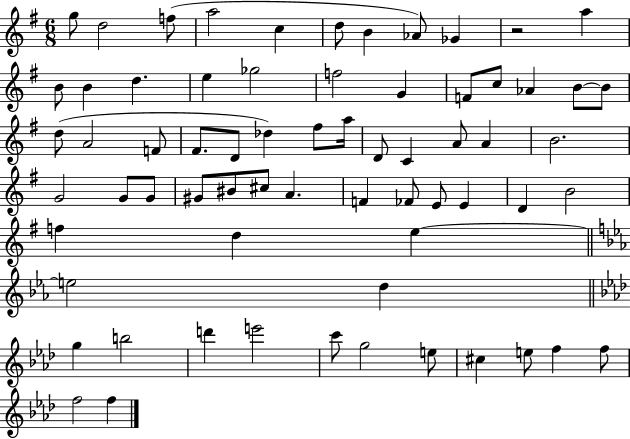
G5/e D5/h F5/e A5/h C5/q D5/e B4/q Ab4/e Gb4/q R/h A5/q B4/e B4/q D5/q. E5/q Gb5/h F5/h G4/q F4/e C5/e Ab4/q B4/e B4/e D5/e A4/h F4/e F#4/e. D4/e Db5/q F#5/e A5/s D4/e C4/q A4/e A4/q B4/h. G4/h G4/e G4/e G#4/e B#4/e C#5/e A4/q. F4/q Fb4/e E4/e E4/q D4/q B4/h F5/q D5/q E5/q E5/h D5/q G5/q B5/h D6/q E6/h C6/e G5/h E5/e C#5/q E5/e F5/q F5/e F5/h F5/q